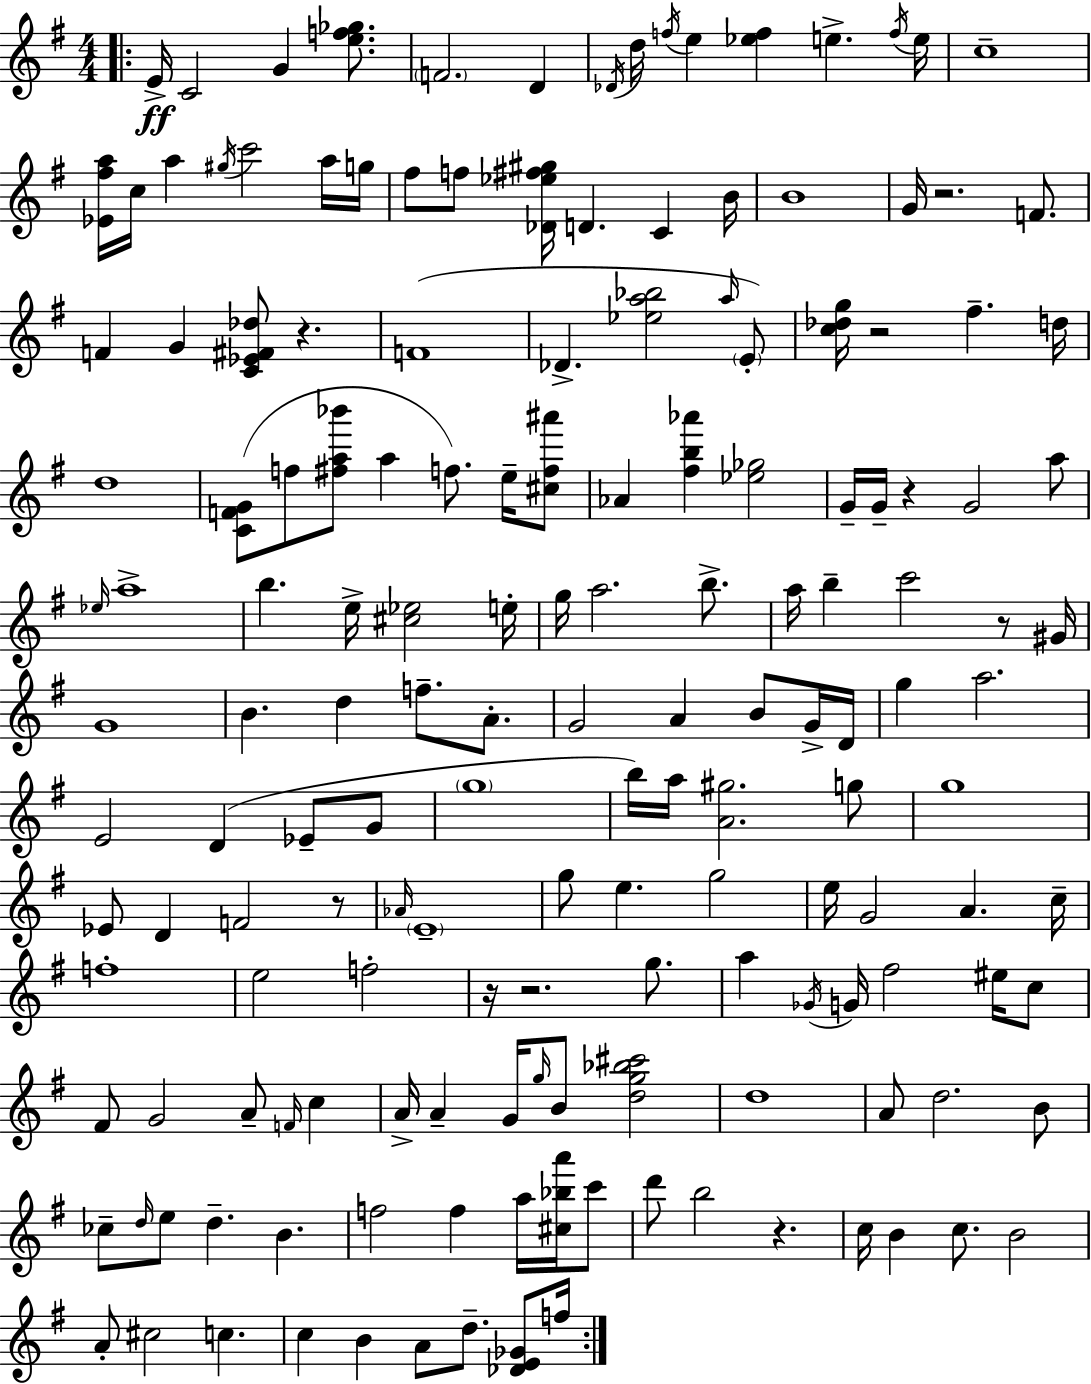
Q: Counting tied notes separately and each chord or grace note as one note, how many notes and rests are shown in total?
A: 163